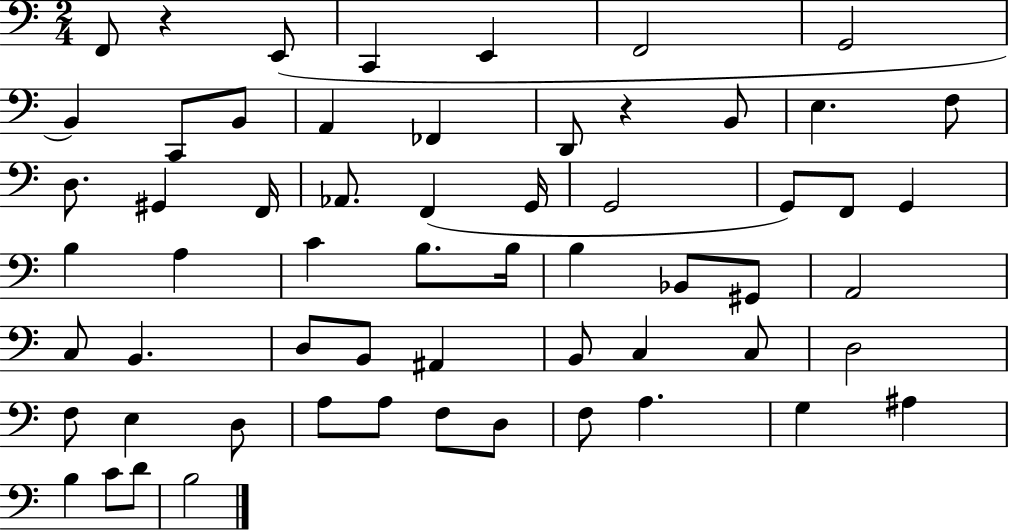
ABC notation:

X:1
T:
M:2/4
L:1/8
K:C clef=bass
F,, z2 (E,, | C,,2 E,,2 | F,,4 | G,,4 |
B,,2) C,, B,, | A,,2 _F,,2 | D,, z2 B,, | E,3 F, |
D,3/2 ^G,,2 F,,/2 | _A,,3/2 (F,,2 G,,/2 | G,,4 | G,,) F,, G,,2 |
B,2 A,2 | C2 B,3/2 B,/2 | B,2 _B,, ^G,, | A,,4 |
C, B,,3 | D, B,, ^A,,2 | B,, C,2 C, | D,4 |
F, E,2 D, | A, A, F, D, | F, A,3 | G,2 ^A,2 |
B,2 C D | B,4 |]